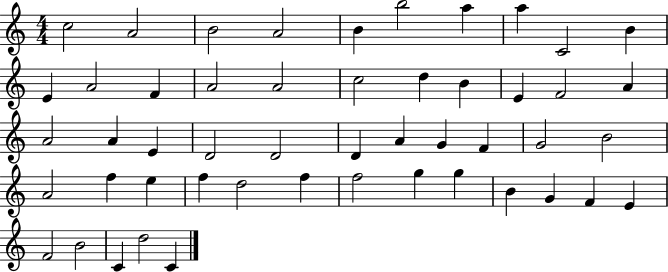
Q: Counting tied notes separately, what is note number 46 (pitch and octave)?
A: F4